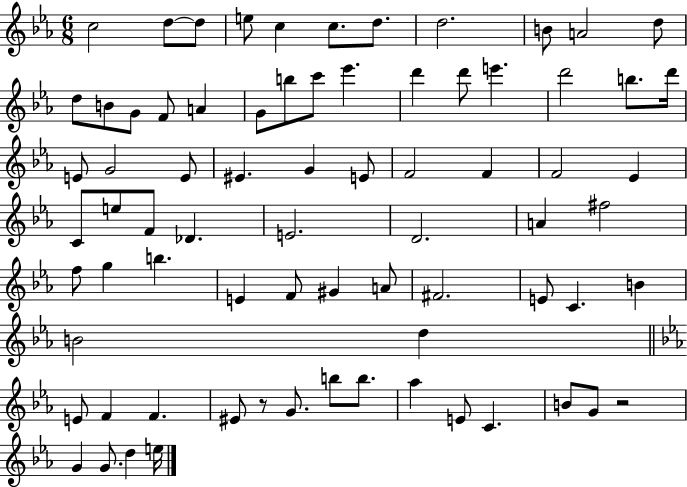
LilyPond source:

{
  \clef treble
  \numericTimeSignature
  \time 6/8
  \key ees \major
  c''2 d''8~ d''8 | e''8 c''4 c''8. d''8. | d''2. | b'8 a'2 d''8 | \break d''8 b'8 g'8 f'8 a'4 | g'8 b''8 c'''8 ees'''4. | d'''4 d'''8 e'''4. | d'''2 b''8. d'''16 | \break e'8 g'2 e'8 | eis'4. g'4 e'8 | f'2 f'4 | f'2 ees'4 | \break c'8 e''8 f'8 des'4. | e'2. | d'2. | a'4 fis''2 | \break f''8 g''4 b''4. | e'4 f'8 gis'4 a'8 | fis'2. | e'8 c'4. b'4 | \break b'2 d''4 | \bar "||" \break \key c \minor e'8 f'4 f'4. | eis'8 r8 g'8. b''8 b''8. | aes''4 e'8 c'4. | b'8 g'8 r2 | \break g'4 g'8. d''4 e''16 | \bar "|."
}